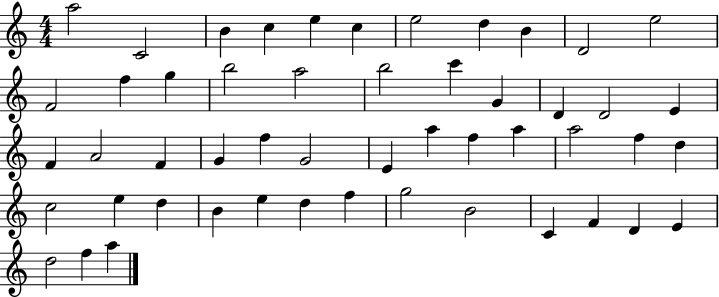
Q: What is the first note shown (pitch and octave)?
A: A5